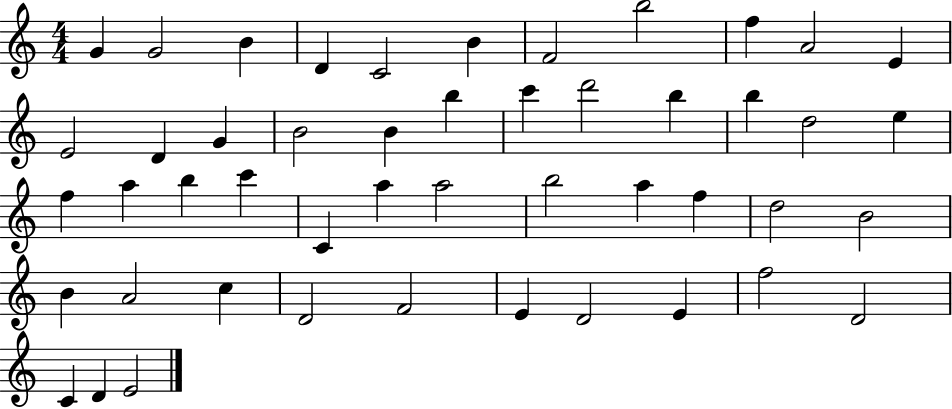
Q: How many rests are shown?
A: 0